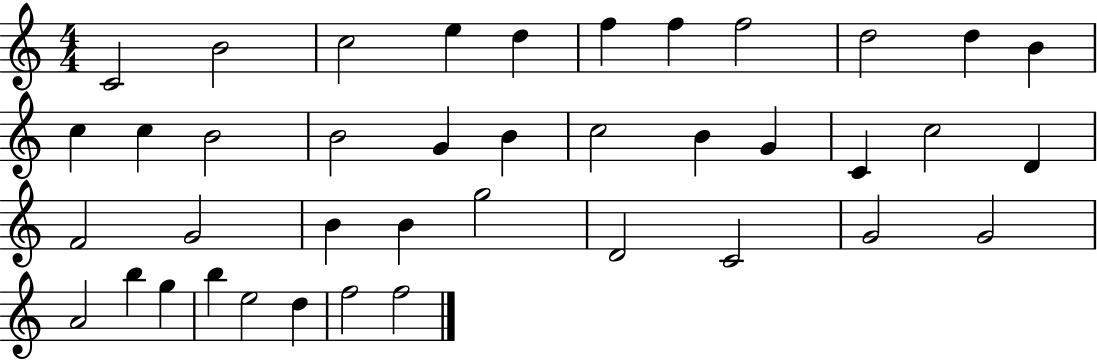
C4/h B4/h C5/h E5/q D5/q F5/q F5/q F5/h D5/h D5/q B4/q C5/q C5/q B4/h B4/h G4/q B4/q C5/h B4/q G4/q C4/q C5/h D4/q F4/h G4/h B4/q B4/q G5/h D4/h C4/h G4/h G4/h A4/h B5/q G5/q B5/q E5/h D5/q F5/h F5/h